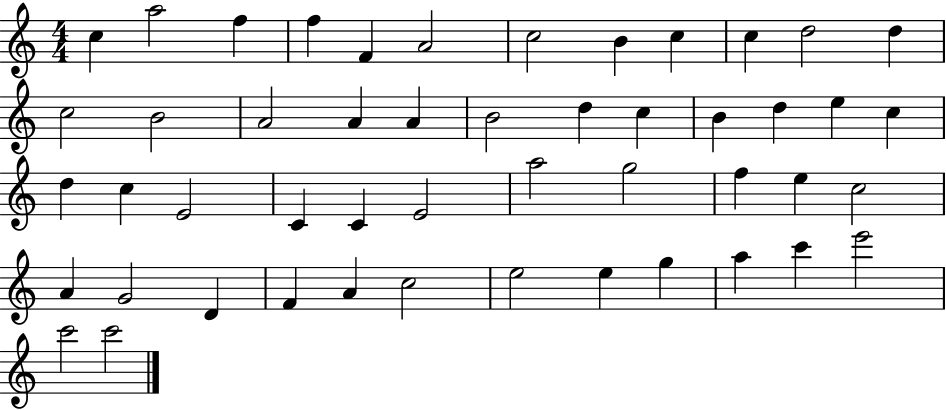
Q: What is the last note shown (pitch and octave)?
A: C6